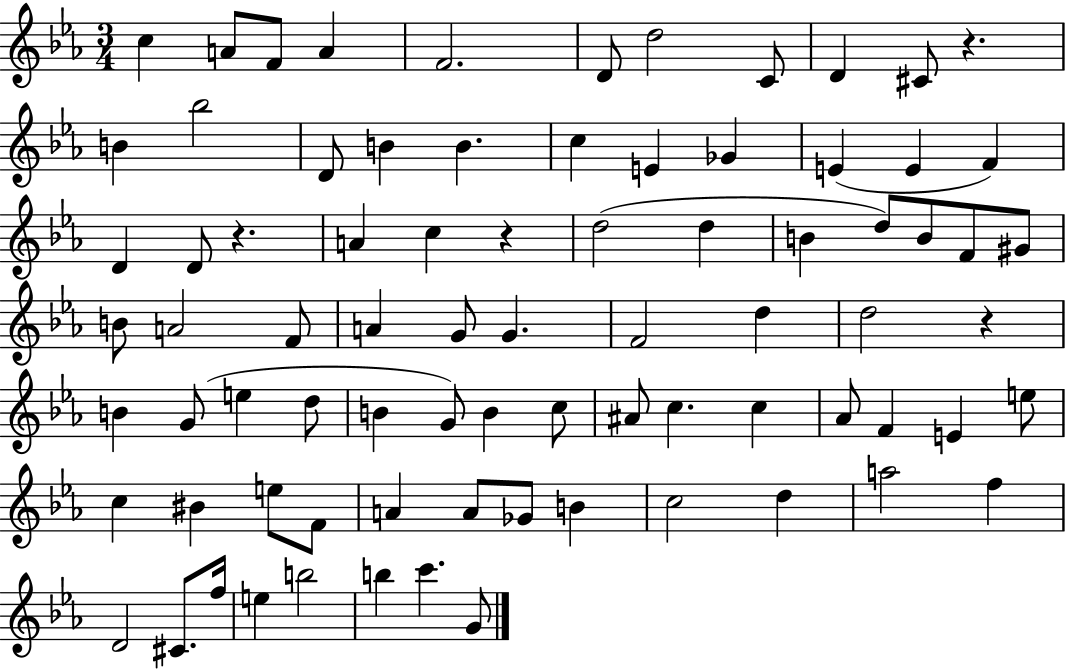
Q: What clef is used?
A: treble